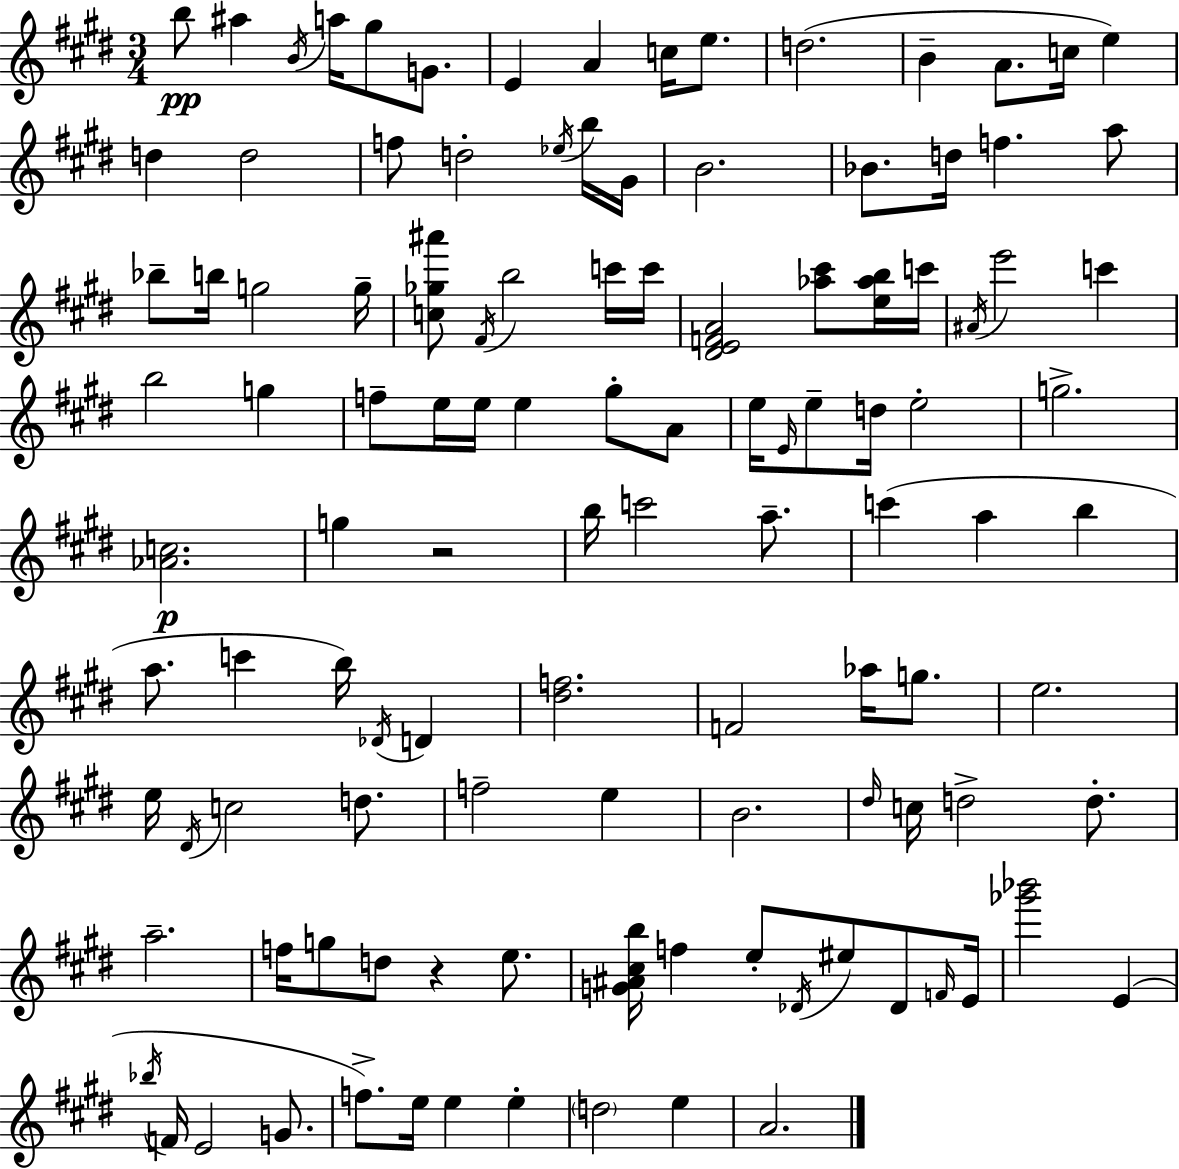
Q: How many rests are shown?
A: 2